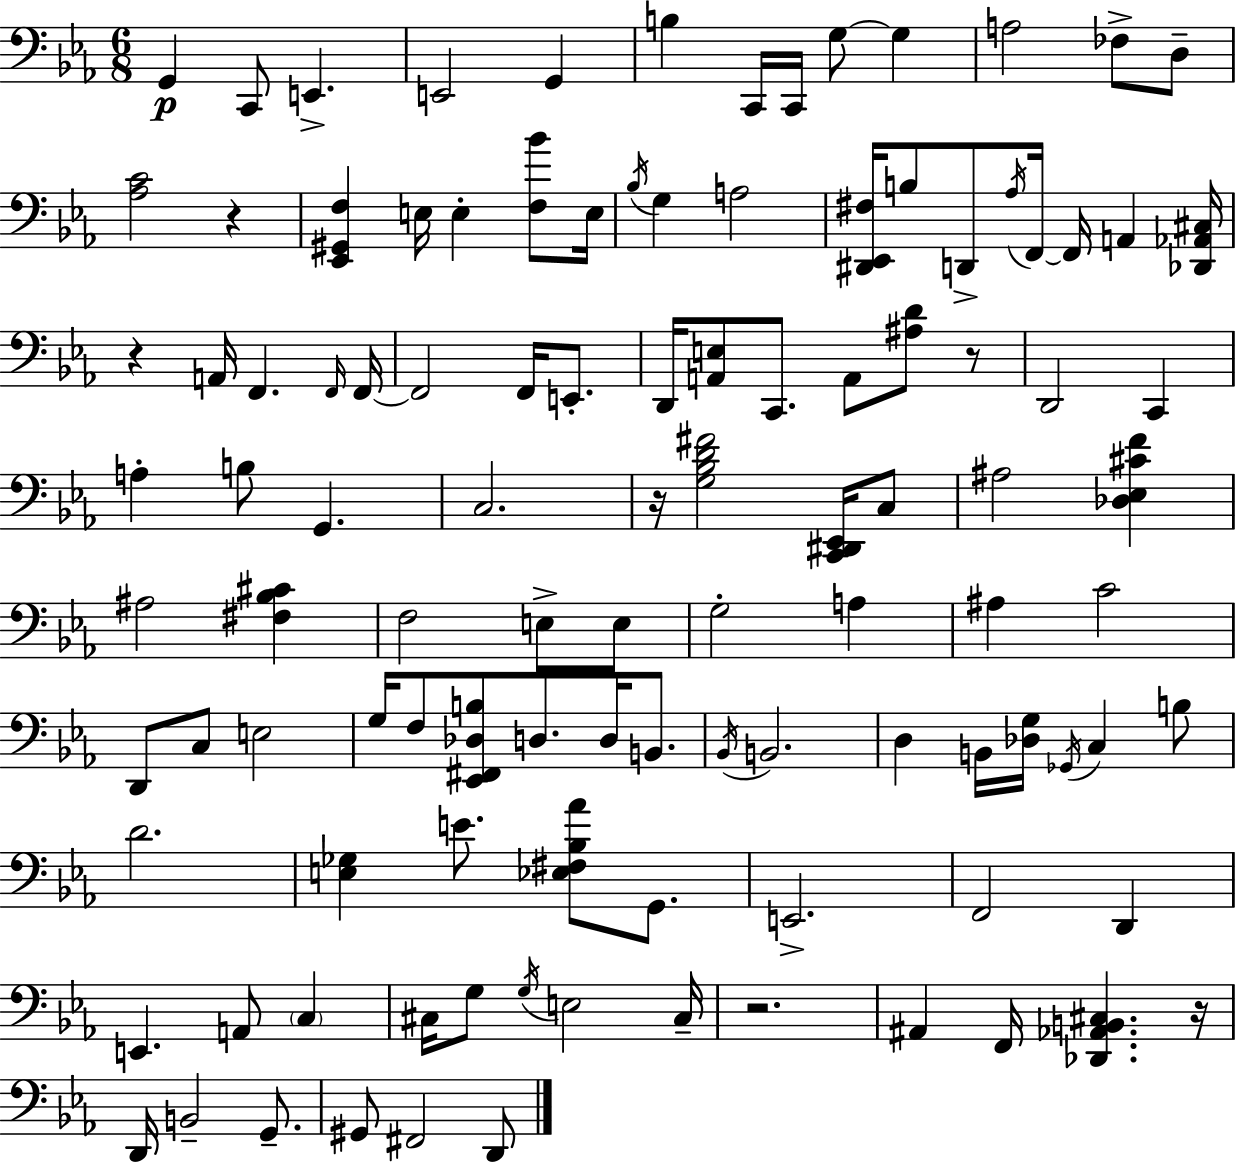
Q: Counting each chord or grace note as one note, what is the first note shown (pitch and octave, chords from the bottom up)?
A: G2